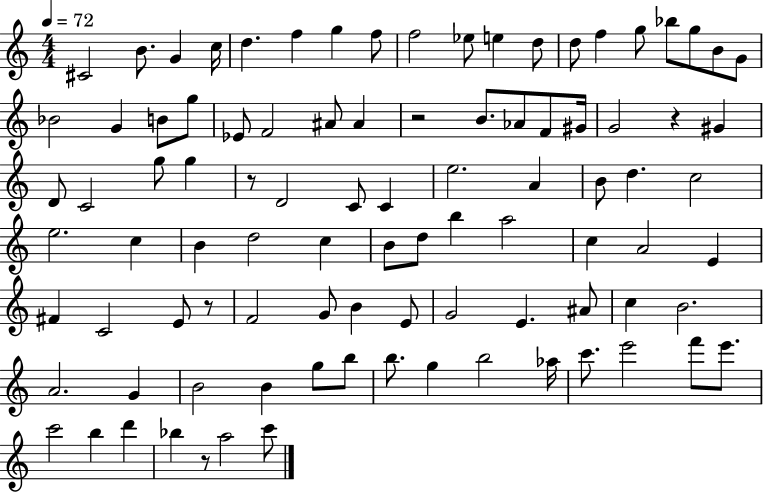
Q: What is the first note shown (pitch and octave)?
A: C#4